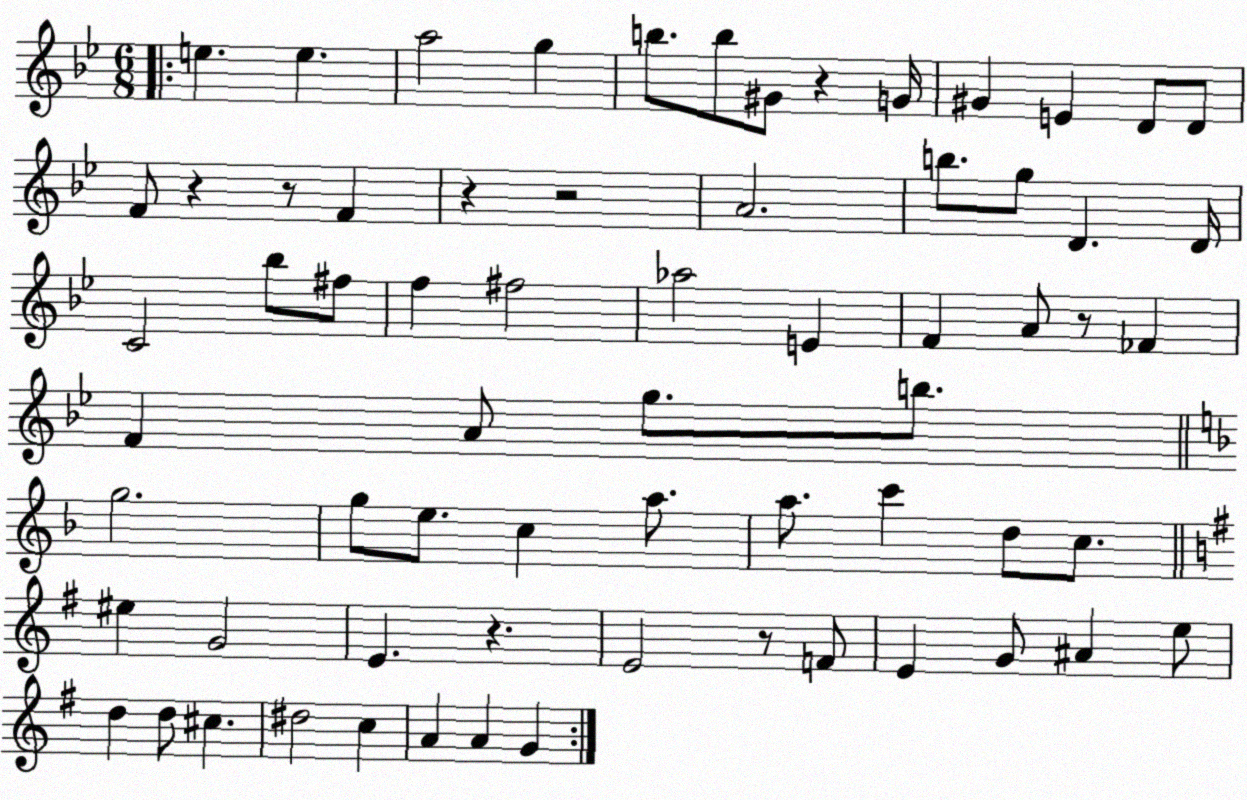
X:1
T:
M:6/8
L:1/8
K:Bb
|: =e3 =e3 | a4 g2 | =b3/2 =b ^G z2 =G/2 | ^G2 =E2 D D |
F z2 z F2 | z2 z4 | A6 | =b3/2 g D3 D/2 |
C4 b ^f | f2 ^f4 | _a4 =E2 | F2 A z _F2 |
F2 A g3/2 =b3/2 ||
K:F
g6 | g e3/2 c2 a3/2 | a3/2 c'2 d c3/2 ||
K:Em
^e2 G4 | E3 z3 | E4 z =F | E2 G ^A2 e |
d2 d ^c3 | ^d4 c2 | A2 A2 G2 :|